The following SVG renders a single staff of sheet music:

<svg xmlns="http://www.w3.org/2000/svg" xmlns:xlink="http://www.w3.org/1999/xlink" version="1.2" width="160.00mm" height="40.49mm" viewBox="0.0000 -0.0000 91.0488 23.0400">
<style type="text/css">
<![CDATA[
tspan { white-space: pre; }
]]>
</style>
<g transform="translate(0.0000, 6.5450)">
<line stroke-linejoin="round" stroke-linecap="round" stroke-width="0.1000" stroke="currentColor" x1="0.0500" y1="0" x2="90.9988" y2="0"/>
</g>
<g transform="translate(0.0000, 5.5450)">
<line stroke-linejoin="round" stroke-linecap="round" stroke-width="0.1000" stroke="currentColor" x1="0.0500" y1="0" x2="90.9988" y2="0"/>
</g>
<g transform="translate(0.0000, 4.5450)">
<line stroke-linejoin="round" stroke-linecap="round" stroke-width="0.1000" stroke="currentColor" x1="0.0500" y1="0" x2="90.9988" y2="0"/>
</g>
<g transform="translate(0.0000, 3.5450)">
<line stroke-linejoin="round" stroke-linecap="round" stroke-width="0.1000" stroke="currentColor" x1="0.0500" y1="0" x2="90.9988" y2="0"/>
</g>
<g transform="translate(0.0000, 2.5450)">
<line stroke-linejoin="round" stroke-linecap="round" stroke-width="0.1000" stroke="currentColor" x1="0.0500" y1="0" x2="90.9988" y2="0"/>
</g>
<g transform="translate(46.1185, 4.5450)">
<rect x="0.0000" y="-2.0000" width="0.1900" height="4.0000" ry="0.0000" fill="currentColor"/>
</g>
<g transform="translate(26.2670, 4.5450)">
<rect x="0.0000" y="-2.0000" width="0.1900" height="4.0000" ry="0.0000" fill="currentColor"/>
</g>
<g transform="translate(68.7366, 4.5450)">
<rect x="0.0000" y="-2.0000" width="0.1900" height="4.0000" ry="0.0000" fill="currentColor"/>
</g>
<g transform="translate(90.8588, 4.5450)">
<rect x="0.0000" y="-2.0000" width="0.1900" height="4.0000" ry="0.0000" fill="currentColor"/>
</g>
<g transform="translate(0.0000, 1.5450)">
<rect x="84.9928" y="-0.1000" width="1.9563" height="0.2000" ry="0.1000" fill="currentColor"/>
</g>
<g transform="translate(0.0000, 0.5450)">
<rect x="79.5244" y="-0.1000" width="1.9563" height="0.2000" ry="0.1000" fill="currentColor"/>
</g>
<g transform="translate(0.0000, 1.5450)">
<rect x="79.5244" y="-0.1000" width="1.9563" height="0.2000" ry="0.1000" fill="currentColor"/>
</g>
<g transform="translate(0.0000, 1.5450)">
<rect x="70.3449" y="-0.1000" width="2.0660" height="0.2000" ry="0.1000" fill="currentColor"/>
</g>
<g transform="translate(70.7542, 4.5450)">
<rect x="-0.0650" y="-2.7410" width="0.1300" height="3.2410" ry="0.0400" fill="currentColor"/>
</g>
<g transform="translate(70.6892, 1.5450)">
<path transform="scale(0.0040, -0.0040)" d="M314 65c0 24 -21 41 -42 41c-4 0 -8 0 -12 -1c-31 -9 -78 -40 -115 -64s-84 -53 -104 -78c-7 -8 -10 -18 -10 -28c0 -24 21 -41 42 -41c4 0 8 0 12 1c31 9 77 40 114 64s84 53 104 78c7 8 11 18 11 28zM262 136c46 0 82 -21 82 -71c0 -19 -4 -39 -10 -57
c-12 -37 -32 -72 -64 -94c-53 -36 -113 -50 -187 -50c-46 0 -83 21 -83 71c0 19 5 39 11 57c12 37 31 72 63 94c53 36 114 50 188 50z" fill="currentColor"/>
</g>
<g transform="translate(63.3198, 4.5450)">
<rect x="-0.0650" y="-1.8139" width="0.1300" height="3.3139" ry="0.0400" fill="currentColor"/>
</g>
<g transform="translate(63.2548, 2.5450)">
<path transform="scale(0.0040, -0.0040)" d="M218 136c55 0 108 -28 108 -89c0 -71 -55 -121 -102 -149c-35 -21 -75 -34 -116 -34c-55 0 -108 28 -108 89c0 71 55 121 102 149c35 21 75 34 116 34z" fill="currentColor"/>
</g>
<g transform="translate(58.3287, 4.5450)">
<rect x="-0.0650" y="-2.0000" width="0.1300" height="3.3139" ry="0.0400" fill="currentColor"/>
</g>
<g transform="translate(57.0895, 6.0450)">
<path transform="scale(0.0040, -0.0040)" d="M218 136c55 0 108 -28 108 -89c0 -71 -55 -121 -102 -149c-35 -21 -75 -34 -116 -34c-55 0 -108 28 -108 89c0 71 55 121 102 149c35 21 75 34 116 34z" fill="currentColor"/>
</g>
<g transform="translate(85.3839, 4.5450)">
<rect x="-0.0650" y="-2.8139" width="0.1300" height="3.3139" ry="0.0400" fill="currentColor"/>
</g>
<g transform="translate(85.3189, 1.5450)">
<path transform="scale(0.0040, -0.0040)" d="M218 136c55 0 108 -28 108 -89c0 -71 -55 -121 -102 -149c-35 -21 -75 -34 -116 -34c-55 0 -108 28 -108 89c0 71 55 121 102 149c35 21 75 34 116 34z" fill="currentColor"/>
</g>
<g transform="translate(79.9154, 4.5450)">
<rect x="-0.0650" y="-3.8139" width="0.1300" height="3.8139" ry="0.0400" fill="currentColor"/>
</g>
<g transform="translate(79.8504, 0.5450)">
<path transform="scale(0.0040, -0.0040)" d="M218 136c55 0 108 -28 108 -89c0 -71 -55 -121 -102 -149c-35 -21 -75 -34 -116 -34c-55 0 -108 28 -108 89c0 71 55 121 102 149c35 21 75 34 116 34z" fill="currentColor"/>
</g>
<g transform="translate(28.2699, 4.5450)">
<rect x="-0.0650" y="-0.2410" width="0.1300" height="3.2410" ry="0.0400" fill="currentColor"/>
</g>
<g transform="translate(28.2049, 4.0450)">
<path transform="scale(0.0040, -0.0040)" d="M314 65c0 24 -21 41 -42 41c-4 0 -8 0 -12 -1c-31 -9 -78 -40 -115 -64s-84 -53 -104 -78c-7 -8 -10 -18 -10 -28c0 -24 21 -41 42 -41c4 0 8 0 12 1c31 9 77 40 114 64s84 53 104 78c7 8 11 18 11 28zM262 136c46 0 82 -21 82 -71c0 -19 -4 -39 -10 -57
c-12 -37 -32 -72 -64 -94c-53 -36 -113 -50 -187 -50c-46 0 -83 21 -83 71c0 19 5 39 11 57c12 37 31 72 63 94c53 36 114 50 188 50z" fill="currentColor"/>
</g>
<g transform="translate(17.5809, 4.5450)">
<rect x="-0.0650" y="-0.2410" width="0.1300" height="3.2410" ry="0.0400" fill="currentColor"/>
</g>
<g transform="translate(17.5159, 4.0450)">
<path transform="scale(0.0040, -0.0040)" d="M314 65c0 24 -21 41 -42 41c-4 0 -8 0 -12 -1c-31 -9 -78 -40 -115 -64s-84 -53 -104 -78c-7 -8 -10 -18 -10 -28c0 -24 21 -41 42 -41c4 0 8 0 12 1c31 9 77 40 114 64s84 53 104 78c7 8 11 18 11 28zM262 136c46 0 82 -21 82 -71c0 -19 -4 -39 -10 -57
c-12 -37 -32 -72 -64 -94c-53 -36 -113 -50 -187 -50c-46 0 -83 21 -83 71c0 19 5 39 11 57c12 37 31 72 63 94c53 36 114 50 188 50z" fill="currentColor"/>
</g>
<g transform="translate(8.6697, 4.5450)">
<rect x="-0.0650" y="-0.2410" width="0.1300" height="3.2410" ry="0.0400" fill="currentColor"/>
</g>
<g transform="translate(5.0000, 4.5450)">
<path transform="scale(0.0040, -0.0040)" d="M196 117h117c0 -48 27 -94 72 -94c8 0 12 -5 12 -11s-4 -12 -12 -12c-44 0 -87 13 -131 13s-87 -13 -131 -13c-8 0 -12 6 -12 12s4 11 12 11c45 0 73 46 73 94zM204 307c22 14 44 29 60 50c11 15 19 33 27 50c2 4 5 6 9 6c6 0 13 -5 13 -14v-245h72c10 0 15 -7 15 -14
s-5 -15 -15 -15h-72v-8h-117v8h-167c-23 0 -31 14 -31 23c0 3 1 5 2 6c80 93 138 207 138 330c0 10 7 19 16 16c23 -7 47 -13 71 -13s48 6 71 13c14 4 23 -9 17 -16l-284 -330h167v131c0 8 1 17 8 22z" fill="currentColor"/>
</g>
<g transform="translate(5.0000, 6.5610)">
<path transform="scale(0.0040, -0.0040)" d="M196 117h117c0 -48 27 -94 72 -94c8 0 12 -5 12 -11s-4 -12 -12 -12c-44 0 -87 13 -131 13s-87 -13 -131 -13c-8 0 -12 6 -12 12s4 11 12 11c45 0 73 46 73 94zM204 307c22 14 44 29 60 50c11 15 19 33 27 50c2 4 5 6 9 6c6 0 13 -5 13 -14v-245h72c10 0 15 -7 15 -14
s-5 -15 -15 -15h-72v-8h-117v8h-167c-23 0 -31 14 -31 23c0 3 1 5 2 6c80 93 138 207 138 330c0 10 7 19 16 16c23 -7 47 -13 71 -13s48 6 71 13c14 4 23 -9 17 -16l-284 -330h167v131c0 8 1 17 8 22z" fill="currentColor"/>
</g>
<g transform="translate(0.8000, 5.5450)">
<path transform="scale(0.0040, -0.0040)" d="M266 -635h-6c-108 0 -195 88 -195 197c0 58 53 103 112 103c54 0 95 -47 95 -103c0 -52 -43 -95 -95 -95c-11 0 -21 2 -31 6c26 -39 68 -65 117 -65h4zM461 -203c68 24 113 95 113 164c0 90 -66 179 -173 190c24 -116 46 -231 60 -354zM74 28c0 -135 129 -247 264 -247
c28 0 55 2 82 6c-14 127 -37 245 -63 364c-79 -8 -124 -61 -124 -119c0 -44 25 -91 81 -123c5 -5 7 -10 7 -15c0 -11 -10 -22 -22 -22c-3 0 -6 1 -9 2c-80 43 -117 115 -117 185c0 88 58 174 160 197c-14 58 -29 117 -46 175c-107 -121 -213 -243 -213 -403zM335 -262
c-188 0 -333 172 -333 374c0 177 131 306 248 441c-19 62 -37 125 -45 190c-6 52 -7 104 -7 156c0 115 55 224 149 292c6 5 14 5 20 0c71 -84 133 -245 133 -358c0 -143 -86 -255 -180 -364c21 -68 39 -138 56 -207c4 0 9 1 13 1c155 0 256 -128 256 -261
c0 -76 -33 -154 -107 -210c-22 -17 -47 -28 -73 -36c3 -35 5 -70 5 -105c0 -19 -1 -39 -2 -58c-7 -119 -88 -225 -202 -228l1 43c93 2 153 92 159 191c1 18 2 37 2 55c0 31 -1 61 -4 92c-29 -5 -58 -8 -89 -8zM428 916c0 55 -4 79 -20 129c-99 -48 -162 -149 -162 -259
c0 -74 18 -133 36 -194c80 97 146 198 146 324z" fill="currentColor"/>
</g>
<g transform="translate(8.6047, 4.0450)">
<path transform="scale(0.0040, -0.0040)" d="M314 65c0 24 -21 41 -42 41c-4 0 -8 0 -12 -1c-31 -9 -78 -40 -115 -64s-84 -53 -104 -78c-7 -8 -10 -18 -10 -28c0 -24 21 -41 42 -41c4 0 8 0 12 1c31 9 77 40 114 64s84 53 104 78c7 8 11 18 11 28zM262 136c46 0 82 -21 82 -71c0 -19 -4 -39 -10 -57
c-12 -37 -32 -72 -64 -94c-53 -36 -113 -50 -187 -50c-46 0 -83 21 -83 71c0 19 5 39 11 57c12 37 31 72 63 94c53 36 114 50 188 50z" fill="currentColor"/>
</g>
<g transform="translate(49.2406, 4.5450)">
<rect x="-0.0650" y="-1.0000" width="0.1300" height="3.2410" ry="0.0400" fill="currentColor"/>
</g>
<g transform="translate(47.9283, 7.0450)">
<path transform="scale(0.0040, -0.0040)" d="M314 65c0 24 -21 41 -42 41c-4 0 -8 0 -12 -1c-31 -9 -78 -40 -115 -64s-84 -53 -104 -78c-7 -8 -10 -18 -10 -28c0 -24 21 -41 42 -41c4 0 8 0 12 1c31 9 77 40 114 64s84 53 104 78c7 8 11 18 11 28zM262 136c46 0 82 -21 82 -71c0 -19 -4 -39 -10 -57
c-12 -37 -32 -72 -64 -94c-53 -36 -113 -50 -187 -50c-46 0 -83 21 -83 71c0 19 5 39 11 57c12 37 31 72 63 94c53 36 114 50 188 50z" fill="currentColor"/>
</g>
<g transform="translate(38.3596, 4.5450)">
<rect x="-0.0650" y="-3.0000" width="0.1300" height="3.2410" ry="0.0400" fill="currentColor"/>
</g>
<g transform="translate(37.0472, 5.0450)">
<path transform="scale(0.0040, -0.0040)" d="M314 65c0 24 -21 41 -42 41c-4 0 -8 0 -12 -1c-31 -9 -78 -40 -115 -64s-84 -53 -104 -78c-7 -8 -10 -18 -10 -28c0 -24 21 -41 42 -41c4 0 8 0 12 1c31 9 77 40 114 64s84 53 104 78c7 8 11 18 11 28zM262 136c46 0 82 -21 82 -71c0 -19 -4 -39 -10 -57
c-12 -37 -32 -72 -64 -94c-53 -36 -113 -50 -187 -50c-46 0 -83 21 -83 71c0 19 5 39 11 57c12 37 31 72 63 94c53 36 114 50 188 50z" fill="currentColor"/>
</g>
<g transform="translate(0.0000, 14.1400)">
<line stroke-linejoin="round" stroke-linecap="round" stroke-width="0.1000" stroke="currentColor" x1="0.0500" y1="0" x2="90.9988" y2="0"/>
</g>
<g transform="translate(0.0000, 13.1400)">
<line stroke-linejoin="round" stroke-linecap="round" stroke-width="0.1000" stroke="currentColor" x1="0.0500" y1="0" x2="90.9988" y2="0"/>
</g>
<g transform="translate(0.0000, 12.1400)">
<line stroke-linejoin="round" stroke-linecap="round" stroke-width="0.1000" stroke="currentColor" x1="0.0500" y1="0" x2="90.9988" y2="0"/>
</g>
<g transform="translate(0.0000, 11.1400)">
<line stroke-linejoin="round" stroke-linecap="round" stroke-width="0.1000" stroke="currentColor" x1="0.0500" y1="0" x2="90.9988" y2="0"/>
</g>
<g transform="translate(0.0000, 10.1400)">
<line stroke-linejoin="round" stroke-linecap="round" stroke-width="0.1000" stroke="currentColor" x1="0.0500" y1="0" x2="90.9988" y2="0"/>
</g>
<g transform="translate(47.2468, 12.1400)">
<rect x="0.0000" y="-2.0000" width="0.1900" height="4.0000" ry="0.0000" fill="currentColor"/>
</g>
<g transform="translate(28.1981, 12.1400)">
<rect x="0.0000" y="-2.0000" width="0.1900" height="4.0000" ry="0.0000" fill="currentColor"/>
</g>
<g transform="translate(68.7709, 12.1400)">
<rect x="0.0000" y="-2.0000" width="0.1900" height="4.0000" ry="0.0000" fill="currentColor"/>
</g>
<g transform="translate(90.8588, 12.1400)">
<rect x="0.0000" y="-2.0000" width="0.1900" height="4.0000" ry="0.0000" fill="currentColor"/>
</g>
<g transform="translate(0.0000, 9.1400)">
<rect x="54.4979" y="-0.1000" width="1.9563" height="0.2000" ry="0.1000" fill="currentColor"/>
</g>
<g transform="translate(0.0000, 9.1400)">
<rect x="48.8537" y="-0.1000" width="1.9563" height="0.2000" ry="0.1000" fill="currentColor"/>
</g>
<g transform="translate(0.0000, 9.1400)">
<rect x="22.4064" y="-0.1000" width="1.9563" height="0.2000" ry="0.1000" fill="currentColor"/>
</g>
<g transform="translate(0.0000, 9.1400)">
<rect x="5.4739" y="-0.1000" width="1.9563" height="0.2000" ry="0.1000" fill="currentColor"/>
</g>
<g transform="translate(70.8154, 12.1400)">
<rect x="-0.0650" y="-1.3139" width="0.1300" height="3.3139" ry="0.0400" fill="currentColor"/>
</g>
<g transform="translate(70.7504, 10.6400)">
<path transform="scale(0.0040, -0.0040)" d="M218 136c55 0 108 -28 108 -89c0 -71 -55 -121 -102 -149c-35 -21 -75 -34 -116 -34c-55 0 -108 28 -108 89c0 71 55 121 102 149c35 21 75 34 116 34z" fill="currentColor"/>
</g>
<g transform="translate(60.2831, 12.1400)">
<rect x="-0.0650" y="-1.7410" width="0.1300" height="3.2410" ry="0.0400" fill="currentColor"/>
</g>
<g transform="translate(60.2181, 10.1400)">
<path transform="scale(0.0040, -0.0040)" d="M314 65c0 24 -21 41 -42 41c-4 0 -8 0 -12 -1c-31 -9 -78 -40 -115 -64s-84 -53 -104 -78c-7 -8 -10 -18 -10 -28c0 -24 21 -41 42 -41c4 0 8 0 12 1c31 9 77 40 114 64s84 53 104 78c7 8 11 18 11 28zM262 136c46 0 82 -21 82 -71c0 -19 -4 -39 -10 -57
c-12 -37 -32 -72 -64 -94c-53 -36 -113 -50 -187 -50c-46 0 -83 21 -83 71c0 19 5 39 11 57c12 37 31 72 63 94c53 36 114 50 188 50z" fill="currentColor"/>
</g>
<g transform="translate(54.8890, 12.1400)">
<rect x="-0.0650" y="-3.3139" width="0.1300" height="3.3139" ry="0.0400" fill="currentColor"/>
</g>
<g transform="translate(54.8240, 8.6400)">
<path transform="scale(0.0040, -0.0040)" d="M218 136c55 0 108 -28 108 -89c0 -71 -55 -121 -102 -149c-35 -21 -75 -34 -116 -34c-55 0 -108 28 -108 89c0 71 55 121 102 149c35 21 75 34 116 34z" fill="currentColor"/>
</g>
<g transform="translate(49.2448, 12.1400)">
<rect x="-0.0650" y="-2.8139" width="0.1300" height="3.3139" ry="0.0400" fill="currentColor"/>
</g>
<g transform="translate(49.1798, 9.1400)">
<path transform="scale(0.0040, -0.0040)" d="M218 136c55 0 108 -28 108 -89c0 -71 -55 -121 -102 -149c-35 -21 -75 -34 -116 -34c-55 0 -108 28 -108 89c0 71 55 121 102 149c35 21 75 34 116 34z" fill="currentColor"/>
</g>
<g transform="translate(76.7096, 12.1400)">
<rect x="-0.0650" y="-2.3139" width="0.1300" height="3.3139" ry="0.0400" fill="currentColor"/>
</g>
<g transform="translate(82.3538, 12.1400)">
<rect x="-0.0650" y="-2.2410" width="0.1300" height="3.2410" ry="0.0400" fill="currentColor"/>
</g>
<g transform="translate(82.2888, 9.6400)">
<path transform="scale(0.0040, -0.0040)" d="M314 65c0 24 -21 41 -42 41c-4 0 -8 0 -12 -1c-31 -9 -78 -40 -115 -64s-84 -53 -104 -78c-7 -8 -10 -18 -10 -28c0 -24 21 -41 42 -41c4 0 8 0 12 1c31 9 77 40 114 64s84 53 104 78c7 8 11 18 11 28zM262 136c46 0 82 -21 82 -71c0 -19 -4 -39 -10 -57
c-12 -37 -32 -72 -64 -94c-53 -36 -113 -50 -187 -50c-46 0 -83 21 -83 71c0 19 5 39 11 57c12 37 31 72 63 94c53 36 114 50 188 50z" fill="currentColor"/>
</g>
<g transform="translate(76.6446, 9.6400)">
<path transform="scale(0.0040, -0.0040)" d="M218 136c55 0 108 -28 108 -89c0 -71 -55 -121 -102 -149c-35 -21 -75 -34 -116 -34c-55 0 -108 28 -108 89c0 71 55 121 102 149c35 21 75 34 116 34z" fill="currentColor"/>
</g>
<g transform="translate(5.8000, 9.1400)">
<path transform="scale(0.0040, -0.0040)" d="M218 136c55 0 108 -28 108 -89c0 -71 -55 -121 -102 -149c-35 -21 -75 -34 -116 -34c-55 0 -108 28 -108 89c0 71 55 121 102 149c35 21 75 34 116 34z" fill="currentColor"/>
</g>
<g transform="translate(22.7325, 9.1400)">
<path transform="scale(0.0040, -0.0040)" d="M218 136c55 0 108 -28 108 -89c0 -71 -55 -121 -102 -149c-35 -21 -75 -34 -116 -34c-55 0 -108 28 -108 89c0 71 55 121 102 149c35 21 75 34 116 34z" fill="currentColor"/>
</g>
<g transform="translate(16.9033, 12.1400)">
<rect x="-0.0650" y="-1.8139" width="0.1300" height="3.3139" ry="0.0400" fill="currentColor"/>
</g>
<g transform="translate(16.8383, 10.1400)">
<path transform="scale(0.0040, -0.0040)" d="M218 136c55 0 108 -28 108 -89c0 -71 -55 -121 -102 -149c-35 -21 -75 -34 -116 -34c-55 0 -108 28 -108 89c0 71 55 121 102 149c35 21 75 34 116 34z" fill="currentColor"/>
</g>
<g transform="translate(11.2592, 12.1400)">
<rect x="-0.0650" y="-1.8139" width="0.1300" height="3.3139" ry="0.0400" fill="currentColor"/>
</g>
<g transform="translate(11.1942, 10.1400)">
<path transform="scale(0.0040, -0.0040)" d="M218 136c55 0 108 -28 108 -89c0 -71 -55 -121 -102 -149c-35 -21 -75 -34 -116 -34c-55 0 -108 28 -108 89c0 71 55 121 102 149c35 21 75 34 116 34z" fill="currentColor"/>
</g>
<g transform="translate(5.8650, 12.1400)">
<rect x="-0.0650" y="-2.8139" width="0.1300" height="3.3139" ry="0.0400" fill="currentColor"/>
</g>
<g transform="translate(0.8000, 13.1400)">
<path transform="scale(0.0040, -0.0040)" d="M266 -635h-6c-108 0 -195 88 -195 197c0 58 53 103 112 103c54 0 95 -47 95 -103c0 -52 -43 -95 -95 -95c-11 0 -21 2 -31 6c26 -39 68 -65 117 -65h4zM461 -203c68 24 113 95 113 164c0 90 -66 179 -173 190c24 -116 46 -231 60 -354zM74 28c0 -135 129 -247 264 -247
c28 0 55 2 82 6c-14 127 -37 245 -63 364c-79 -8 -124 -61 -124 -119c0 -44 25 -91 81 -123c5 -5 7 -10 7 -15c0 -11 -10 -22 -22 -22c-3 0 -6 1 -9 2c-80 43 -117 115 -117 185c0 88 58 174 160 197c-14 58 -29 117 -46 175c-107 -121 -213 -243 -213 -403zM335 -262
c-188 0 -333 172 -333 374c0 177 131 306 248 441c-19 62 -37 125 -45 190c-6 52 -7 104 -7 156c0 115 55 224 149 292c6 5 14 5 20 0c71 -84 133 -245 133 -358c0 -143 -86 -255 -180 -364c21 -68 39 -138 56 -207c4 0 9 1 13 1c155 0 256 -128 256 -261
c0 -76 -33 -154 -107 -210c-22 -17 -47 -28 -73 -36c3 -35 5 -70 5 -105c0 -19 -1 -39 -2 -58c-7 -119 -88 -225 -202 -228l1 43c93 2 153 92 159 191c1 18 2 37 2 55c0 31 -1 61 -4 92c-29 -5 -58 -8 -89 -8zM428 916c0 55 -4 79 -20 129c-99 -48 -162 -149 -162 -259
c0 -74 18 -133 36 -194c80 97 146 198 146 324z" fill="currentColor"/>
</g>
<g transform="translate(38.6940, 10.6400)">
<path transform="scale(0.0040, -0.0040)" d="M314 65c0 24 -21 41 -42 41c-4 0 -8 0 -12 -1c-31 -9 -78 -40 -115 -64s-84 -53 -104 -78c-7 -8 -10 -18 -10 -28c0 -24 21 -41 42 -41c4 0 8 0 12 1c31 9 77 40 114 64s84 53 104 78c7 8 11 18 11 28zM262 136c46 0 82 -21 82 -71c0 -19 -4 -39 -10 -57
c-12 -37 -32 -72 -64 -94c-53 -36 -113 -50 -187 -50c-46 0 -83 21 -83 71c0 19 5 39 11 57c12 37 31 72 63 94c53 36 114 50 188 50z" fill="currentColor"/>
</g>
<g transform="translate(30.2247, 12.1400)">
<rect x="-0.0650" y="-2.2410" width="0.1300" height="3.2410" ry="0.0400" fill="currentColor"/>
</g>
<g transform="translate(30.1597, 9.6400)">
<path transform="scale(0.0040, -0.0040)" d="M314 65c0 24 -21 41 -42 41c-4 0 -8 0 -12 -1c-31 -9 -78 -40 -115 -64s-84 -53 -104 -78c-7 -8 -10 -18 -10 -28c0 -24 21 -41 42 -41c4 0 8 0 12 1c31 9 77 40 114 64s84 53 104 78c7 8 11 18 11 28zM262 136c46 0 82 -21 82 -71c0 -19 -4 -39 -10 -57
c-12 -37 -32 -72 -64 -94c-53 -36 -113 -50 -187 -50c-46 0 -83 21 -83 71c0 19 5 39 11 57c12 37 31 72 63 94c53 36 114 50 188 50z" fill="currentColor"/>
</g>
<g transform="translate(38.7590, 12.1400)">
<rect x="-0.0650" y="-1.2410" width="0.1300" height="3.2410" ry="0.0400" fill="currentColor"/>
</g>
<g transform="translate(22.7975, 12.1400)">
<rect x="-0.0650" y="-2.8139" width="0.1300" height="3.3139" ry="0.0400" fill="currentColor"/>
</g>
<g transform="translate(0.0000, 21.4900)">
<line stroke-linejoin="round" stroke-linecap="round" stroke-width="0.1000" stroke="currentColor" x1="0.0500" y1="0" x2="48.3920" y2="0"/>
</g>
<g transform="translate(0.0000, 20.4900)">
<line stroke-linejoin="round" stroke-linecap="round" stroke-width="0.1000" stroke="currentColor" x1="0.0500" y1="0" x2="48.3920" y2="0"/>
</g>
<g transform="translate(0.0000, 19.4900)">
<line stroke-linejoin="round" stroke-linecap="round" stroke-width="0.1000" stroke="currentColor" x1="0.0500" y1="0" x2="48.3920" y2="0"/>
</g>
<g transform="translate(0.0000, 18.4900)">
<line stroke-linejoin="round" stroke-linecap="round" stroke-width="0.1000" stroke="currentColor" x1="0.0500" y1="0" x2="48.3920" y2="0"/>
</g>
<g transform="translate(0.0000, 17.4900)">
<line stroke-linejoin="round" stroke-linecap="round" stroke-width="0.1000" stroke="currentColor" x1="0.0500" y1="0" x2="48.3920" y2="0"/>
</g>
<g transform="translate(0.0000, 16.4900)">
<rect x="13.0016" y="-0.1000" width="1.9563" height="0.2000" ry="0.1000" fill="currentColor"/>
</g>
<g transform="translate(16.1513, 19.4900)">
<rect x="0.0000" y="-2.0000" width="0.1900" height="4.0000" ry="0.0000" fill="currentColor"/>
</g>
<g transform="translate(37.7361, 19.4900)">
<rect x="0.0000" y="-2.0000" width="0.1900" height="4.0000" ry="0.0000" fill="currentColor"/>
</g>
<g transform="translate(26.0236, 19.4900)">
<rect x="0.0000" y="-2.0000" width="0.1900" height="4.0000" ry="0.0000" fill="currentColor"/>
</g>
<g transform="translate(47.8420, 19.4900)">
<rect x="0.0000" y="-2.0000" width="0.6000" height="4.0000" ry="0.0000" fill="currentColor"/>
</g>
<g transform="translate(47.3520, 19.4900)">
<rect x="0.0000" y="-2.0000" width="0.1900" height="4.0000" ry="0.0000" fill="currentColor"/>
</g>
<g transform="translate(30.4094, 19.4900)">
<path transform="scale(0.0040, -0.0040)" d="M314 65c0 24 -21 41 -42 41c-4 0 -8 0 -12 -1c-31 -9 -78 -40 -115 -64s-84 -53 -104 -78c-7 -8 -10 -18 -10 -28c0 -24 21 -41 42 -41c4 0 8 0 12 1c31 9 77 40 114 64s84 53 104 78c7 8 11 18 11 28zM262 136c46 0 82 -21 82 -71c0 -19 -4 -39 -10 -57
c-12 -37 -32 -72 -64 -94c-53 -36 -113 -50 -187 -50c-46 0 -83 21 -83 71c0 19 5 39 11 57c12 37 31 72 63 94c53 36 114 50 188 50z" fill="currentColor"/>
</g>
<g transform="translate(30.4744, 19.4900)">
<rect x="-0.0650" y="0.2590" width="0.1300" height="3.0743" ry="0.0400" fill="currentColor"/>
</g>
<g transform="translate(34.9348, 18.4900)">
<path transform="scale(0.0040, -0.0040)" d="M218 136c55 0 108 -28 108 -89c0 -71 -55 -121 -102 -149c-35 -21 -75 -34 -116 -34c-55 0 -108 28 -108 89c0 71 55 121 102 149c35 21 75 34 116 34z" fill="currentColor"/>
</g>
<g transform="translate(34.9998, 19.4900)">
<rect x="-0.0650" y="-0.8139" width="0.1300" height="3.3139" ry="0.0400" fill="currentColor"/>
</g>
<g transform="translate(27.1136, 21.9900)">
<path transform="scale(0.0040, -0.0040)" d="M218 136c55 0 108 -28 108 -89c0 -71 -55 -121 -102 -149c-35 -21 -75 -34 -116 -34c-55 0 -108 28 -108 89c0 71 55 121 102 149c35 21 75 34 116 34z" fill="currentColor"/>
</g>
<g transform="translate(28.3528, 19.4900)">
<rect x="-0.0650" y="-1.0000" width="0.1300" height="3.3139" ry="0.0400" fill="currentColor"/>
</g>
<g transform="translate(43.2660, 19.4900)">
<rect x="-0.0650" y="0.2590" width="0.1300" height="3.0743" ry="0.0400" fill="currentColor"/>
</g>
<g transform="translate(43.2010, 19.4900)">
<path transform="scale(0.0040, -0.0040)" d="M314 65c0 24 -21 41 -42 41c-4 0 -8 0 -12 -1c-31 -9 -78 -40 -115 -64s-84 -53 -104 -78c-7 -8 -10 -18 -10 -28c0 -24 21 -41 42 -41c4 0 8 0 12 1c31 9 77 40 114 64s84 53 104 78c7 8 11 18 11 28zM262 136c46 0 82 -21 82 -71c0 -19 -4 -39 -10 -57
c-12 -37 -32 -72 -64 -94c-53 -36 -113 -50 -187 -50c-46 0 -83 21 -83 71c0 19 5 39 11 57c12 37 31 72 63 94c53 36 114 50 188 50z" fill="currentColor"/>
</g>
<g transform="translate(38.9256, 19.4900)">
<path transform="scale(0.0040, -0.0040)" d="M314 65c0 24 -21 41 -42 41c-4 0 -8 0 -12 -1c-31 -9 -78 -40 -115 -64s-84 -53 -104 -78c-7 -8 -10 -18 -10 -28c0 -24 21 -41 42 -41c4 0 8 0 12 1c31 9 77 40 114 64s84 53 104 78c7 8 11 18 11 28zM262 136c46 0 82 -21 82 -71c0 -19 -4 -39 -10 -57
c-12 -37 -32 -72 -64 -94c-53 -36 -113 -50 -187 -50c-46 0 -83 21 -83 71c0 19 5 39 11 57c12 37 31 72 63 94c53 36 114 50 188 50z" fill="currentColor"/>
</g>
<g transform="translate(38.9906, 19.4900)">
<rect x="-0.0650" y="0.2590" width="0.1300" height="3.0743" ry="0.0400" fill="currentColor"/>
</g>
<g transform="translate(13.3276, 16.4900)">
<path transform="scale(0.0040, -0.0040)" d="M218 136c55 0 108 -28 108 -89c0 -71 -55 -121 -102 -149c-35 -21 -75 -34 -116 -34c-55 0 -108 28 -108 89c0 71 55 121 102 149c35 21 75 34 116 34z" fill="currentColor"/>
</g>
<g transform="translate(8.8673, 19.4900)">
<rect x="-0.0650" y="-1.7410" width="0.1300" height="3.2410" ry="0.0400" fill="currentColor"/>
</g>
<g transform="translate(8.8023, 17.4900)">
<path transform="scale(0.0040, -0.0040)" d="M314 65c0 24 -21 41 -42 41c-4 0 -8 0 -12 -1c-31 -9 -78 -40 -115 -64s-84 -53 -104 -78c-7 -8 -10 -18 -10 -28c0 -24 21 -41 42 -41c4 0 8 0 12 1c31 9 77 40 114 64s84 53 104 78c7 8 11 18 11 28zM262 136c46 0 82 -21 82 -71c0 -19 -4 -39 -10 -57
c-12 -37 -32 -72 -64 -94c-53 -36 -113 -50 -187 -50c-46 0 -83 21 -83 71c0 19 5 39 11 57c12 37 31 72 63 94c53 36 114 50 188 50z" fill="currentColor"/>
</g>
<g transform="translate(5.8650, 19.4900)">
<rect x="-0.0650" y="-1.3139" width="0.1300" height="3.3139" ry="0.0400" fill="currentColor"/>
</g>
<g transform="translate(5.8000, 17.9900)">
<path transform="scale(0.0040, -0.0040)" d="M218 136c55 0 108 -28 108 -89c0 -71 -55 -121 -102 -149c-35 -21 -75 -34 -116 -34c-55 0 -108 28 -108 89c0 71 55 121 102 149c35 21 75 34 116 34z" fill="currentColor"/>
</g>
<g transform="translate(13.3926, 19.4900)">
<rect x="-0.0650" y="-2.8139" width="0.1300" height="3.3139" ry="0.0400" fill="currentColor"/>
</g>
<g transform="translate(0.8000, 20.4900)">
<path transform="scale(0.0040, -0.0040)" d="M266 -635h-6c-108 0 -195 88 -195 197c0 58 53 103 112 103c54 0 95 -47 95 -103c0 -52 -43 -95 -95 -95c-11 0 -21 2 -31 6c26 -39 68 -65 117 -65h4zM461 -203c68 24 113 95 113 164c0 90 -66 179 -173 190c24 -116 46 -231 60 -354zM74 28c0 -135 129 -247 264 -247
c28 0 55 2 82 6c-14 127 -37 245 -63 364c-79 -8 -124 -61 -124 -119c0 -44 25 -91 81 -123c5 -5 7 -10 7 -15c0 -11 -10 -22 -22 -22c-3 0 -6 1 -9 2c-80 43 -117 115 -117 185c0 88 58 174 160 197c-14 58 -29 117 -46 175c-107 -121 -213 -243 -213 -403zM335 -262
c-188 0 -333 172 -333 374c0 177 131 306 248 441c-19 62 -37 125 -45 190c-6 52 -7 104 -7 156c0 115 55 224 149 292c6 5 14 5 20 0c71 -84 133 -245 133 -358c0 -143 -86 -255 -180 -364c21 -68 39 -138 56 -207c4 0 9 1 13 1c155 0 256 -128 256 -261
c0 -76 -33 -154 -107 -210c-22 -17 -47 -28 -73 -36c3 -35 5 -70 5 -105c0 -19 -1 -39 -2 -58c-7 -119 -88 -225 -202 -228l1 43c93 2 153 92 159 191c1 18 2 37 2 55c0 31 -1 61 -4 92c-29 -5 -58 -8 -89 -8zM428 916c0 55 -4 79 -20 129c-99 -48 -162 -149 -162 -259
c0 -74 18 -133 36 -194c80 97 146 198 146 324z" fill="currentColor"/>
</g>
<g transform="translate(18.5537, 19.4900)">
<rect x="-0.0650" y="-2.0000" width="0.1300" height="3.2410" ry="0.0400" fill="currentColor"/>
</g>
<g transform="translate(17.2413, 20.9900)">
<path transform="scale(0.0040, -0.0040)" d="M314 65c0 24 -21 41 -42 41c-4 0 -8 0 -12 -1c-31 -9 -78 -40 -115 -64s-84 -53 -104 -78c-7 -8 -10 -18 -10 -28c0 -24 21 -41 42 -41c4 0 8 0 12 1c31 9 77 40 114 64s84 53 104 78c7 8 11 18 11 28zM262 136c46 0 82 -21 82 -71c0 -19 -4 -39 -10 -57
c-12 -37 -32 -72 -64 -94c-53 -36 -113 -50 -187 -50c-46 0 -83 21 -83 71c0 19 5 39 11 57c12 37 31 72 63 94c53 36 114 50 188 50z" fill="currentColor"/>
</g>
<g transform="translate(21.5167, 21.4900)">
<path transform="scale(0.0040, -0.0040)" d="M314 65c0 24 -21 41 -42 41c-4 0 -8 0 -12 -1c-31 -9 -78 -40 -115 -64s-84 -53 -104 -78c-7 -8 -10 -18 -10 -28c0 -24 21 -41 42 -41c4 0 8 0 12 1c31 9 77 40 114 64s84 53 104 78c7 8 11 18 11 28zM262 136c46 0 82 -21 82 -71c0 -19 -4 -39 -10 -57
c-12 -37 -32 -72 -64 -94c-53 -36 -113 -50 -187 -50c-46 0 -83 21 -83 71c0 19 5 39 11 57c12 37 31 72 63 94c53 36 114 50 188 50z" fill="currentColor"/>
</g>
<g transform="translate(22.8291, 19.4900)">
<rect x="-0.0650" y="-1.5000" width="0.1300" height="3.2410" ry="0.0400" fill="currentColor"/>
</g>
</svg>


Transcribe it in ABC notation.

X:1
T:
M:4/4
L:1/8
K:C
c4 c4 | c4 A4 | D4 F2 f2 | a4 c'2 a2 |
a2 f2 f2 a2 | g4 e4 | a2 b2 f4 | e2 g2 g4 |
e2 f4 a2 | F4 E4 | D2 B4 d2 | B4 B4 |]